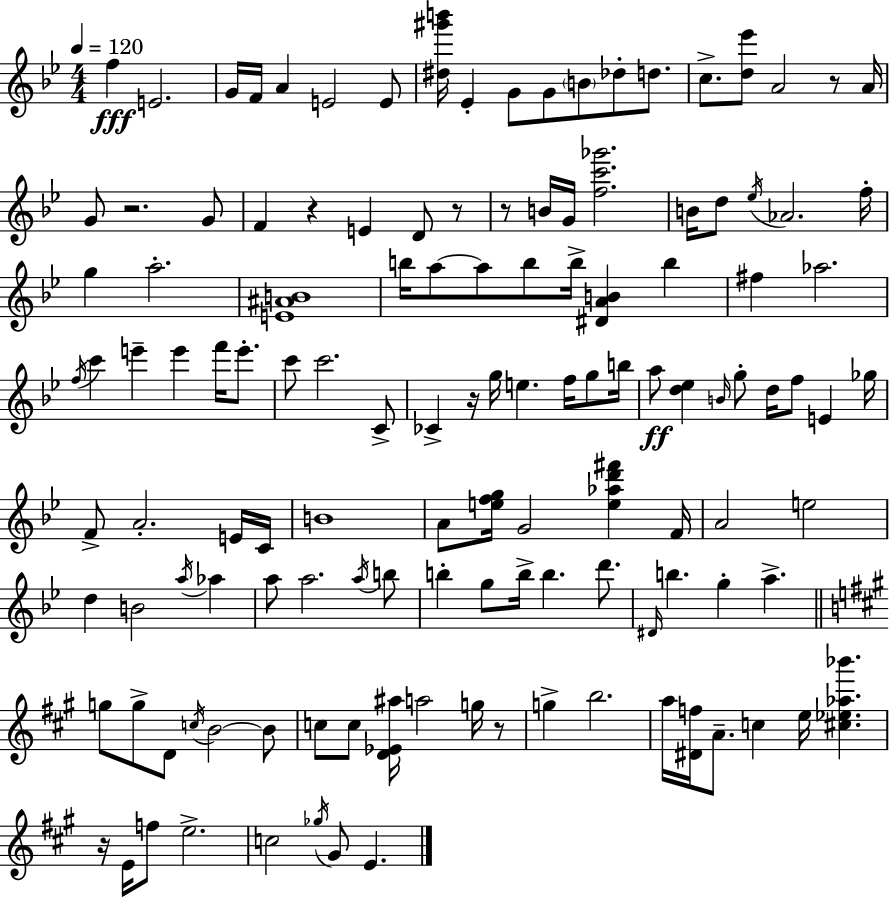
{
  \clef treble
  \numericTimeSignature
  \time 4/4
  \key bes \major
  \tempo 4 = 120
  f''4\fff e'2. | g'16 f'16 a'4 e'2 e'8 | <dis'' gis''' b'''>16 ees'4-. g'8 g'8 \parenthesize b'8 des''8-. d''8. | c''8.-> <d'' ees'''>8 a'2 r8 a'16 | \break g'8 r2. g'8 | f'4 r4 e'4 d'8 r8 | r8 b'16 g'16 <f'' c''' ges'''>2. | b'16 d''8 \acciaccatura { ees''16 } aes'2. f''16-. | \break g''4 a''2.-. | <e' ais' b'>1 | b''16 a''8~ a''8 b''8 b''16-> <dis' a' b'>4 b''4 | fis''4 aes''2. | \break \acciaccatura { f''16 } c'''4 e'''4-- e'''4 f'''16 e'''8.-. | c'''8 c'''2. c'8-> | ces'4-> r16 g''16 e''4. f''16 g''8 b''16 | a''8\ff <d'' ees''>4 \grace { b'16 } g''8-. d''16 f''8 e'4 ges''16 | \break f'8-> a'2.-. e'16 c'16 | b'1 | a'8 <e'' f'' g''>16 g'2 <e'' aes'' d''' fis'''>4 f'16 | a'2 e''2 | \break d''4 b'2 \acciaccatura { a''16 } aes''4 | a''8 a''2. \acciaccatura { a''16 } b''8 | b''4-. g''8 b''16-> b''4. d'''8. | \grace { dis'16 } b''4. g''4-. a''4.-> | \break \bar "||" \break \key a \major g''8 g''8-> d'8 \acciaccatura { c''16 } b'2~ b'8 | c''8 c''8 <d' ees' ais''>16 a''2 g''16 r8 | g''4-> b''2. | a''16 <dis' f''>16 a'8.-- c''4 e''16 <cis'' ees'' aes'' bes'''>4. | \break r16 e'16 f''8 e''2.-> | c''2 \acciaccatura { ges''16 } gis'8 e'4. | \bar "|."
}